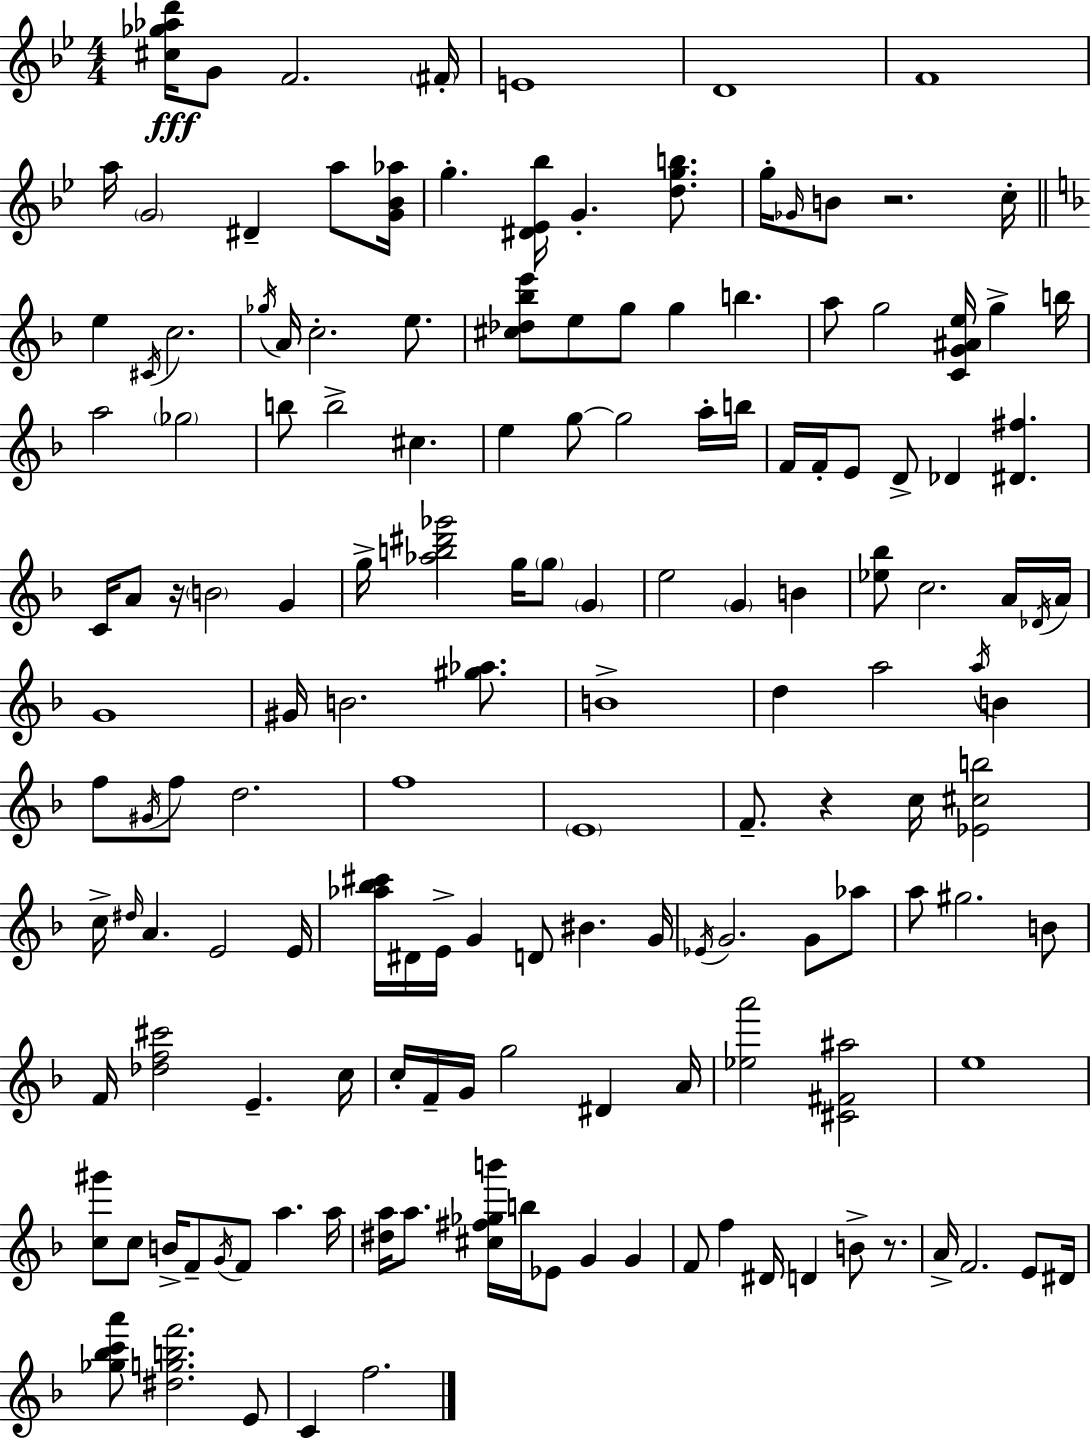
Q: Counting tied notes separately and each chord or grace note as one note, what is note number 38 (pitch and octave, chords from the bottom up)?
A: A5